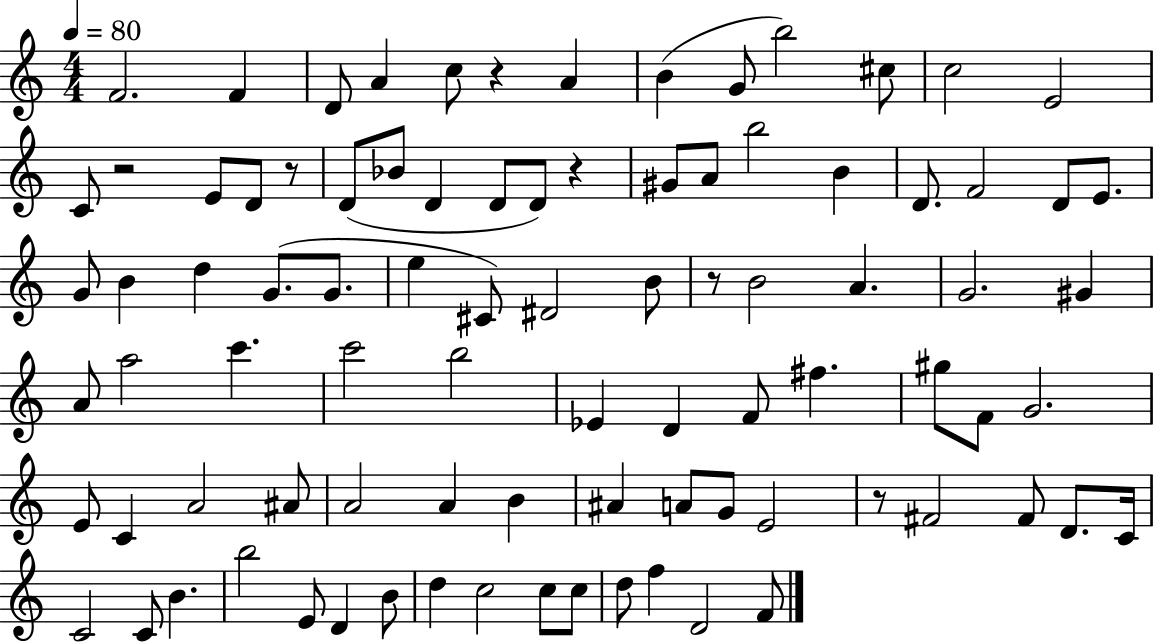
{
  \clef treble
  \numericTimeSignature
  \time 4/4
  \key c \major
  \tempo 4 = 80
  f'2. f'4 | d'8 a'4 c''8 r4 a'4 | b'4( g'8 b''2) cis''8 | c''2 e'2 | \break c'8 r2 e'8 d'8 r8 | d'8( bes'8 d'4 d'8 d'8) r4 | gis'8 a'8 b''2 b'4 | d'8. f'2 d'8 e'8. | \break g'8 b'4 d''4 g'8.( g'8. | e''4 cis'8) dis'2 b'8 | r8 b'2 a'4. | g'2. gis'4 | \break a'8 a''2 c'''4. | c'''2 b''2 | ees'4 d'4 f'8 fis''4. | gis''8 f'8 g'2. | \break e'8 c'4 a'2 ais'8 | a'2 a'4 b'4 | ais'4 a'8 g'8 e'2 | r8 fis'2 fis'8 d'8. c'16 | \break c'2 c'8 b'4. | b''2 e'8 d'4 b'8 | d''4 c''2 c''8 c''8 | d''8 f''4 d'2 f'8 | \break \bar "|."
}